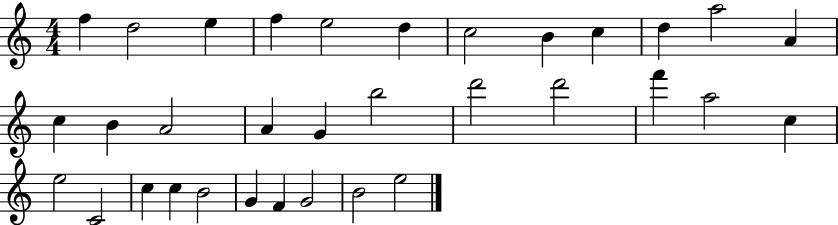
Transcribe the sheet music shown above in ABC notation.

X:1
T:
M:4/4
L:1/8
K:C
f2 d4 e2 | f2 e4 d2 | c4 B2 c2 | d2 a4 A2 |
c2 B2 A4 | A2 G2 b4 | d'4 d'4 | f'2 a4 c2 |
e4 C4 | c2 c2 B4 | G2 F2 G4 | B4 e4 |]